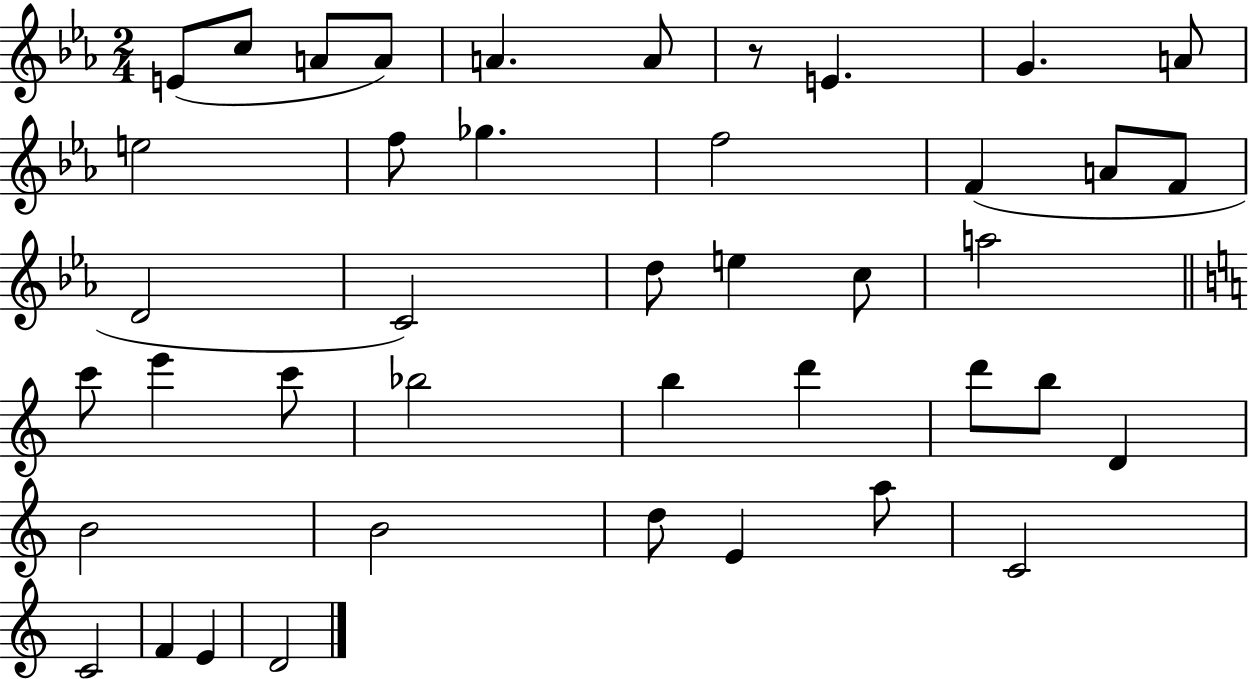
E4/e C5/e A4/e A4/e A4/q. A4/e R/e E4/q. G4/q. A4/e E5/h F5/e Gb5/q. F5/h F4/q A4/e F4/e D4/h C4/h D5/e E5/q C5/e A5/h C6/e E6/q C6/e Bb5/h B5/q D6/q D6/e B5/e D4/q B4/h B4/h D5/e E4/q A5/e C4/h C4/h F4/q E4/q D4/h